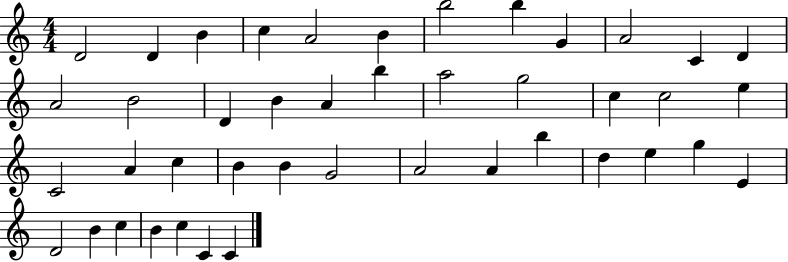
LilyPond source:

{
  \clef treble
  \numericTimeSignature
  \time 4/4
  \key c \major
  d'2 d'4 b'4 | c''4 a'2 b'4 | b''2 b''4 g'4 | a'2 c'4 d'4 | \break a'2 b'2 | d'4 b'4 a'4 b''4 | a''2 g''2 | c''4 c''2 e''4 | \break c'2 a'4 c''4 | b'4 b'4 g'2 | a'2 a'4 b''4 | d''4 e''4 g''4 e'4 | \break d'2 b'4 c''4 | b'4 c''4 c'4 c'4 | \bar "|."
}